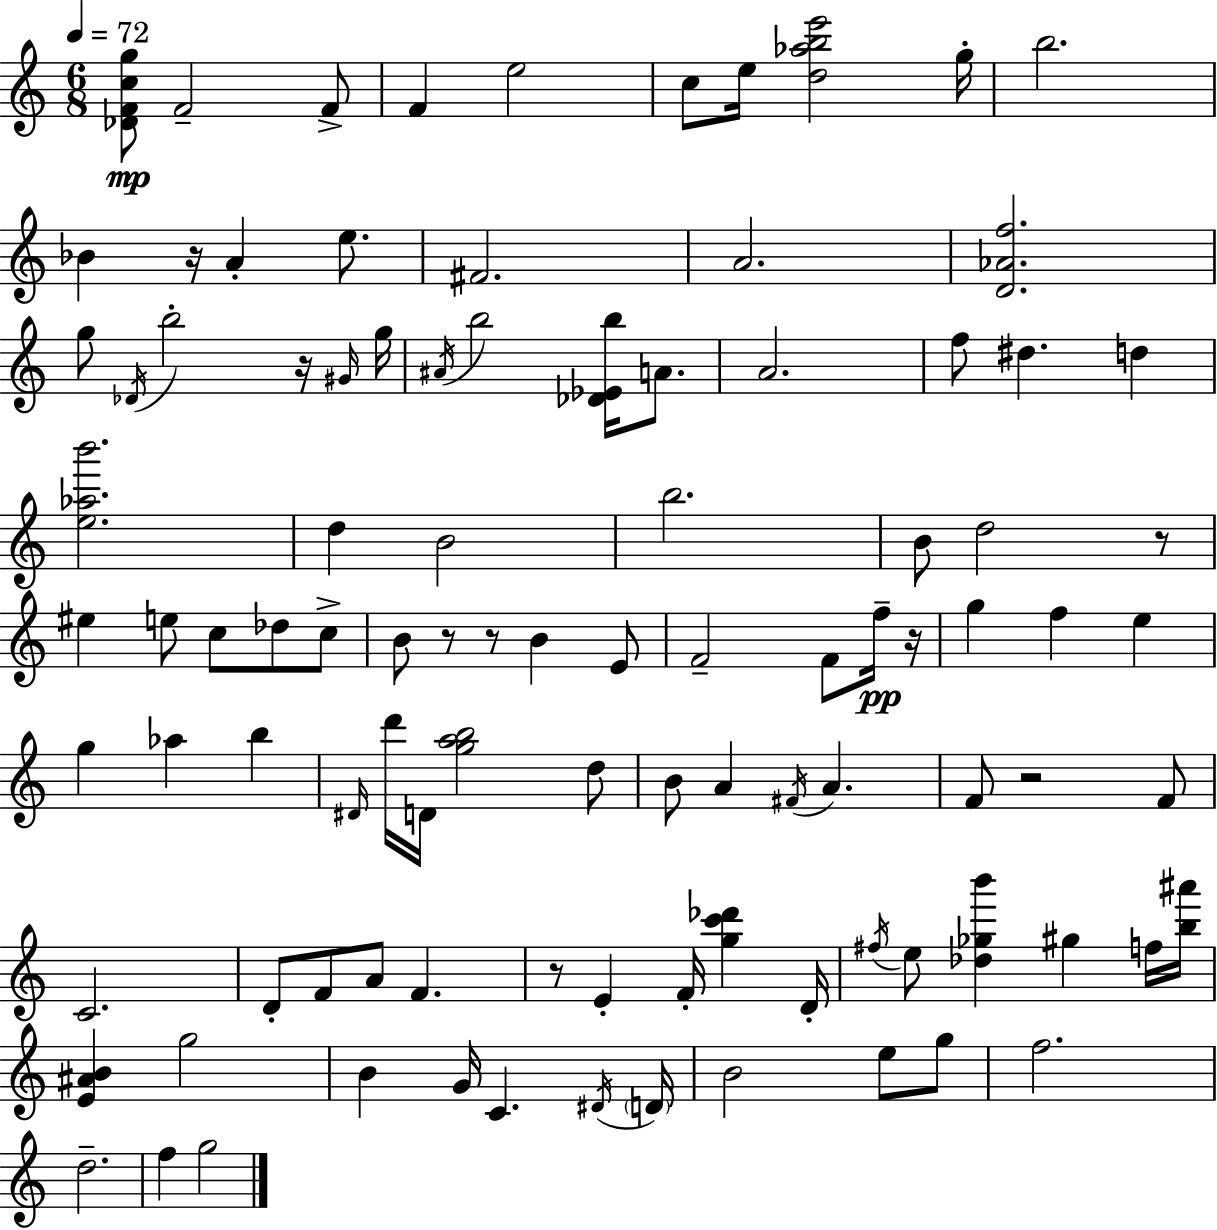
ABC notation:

X:1
T:
M:6/8
L:1/8
Q:1/4=72
K:C
!mp![_DFcg] !tenuto!F4 !accent!F | F2 e4 | c e/2 [d_abe']4 .g/2 | b6 |
_B2 z/2 .A2 e3/2 | ^F6 | A6 | [D_Af]6 |
g {/_D/2} .b4 z/2 {^G/2} =g/2 | {/^A/2} b4 [_D_Eb]/2 =A3/2 | A6 | f ^d3 =d2 |
[e_ab']6 | d2 B4 | b6 | B d4 z |
^e2 =e c _d !accent!c | B z z B2 E | !tenuto!F4 F !pp!!tenuto!f/2 z/2 | g2 f2 e2 |
g2 _a2 b2 | {^D/2} =d'/2 =D/2 [gab]4 =d | B A2 {/^F/2} A3 | F z4 F |
C6 | .D F A F3 | z .E2 .F/2 [gc'_d']2 .=D/2 | {/^f/2} e [_d_gb']2 ^g2 =f/2 [b^a']/2 |
[E^AB]2 g4 | B2 G/2 C3 {/^D/2} =D/2 | B4 e g | f6 |
!tenuto!d6 | f2 g4 |]